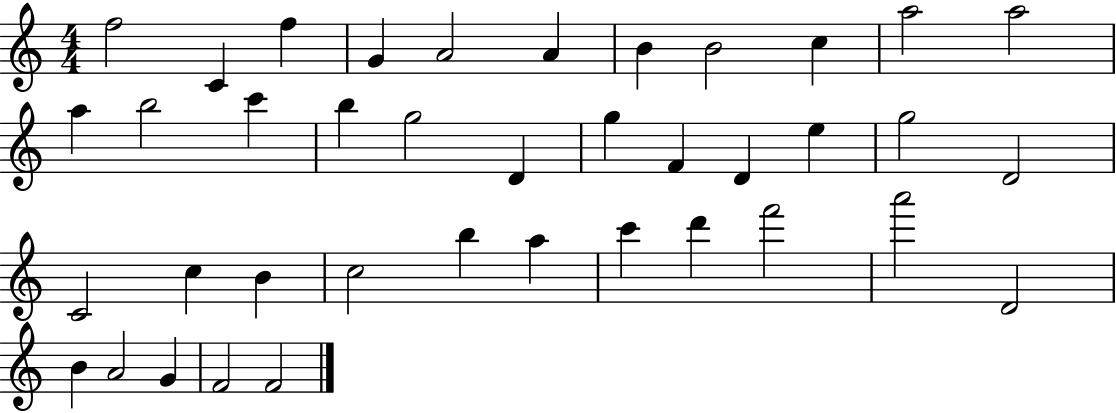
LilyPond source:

{
  \clef treble
  \numericTimeSignature
  \time 4/4
  \key c \major
  f''2 c'4 f''4 | g'4 a'2 a'4 | b'4 b'2 c''4 | a''2 a''2 | \break a''4 b''2 c'''4 | b''4 g''2 d'4 | g''4 f'4 d'4 e''4 | g''2 d'2 | \break c'2 c''4 b'4 | c''2 b''4 a''4 | c'''4 d'''4 f'''2 | a'''2 d'2 | \break b'4 a'2 g'4 | f'2 f'2 | \bar "|."
}